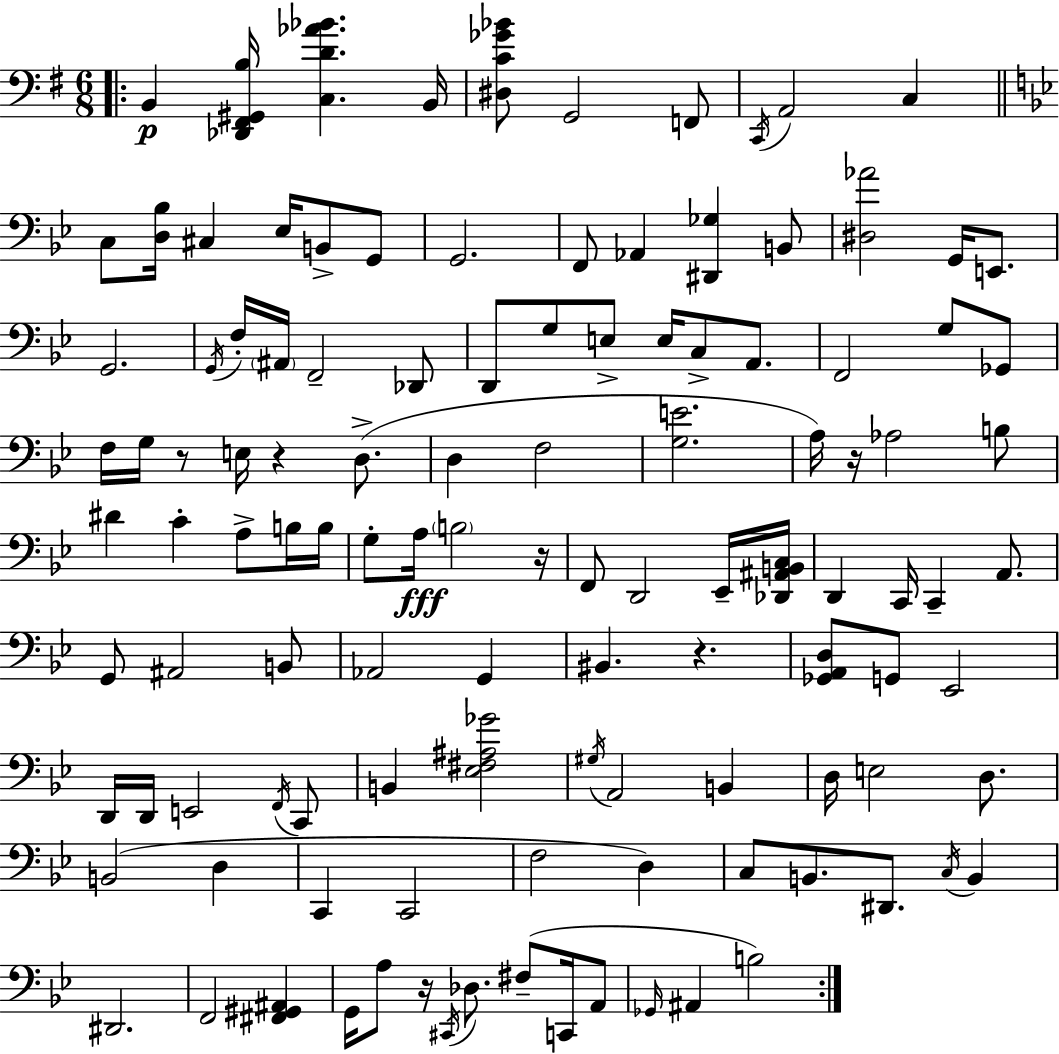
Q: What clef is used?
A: bass